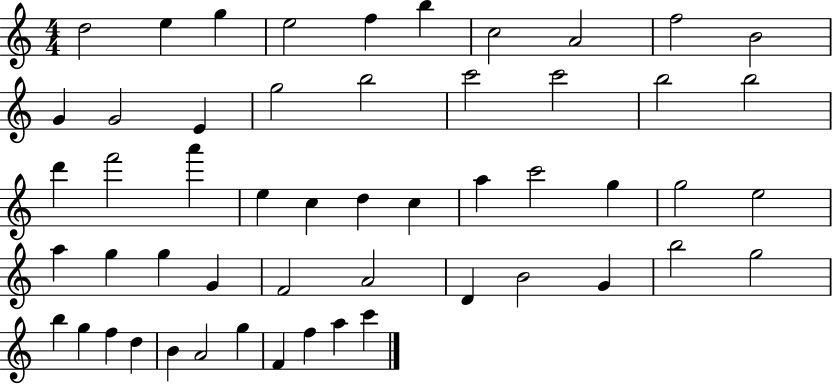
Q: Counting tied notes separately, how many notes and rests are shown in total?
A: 53